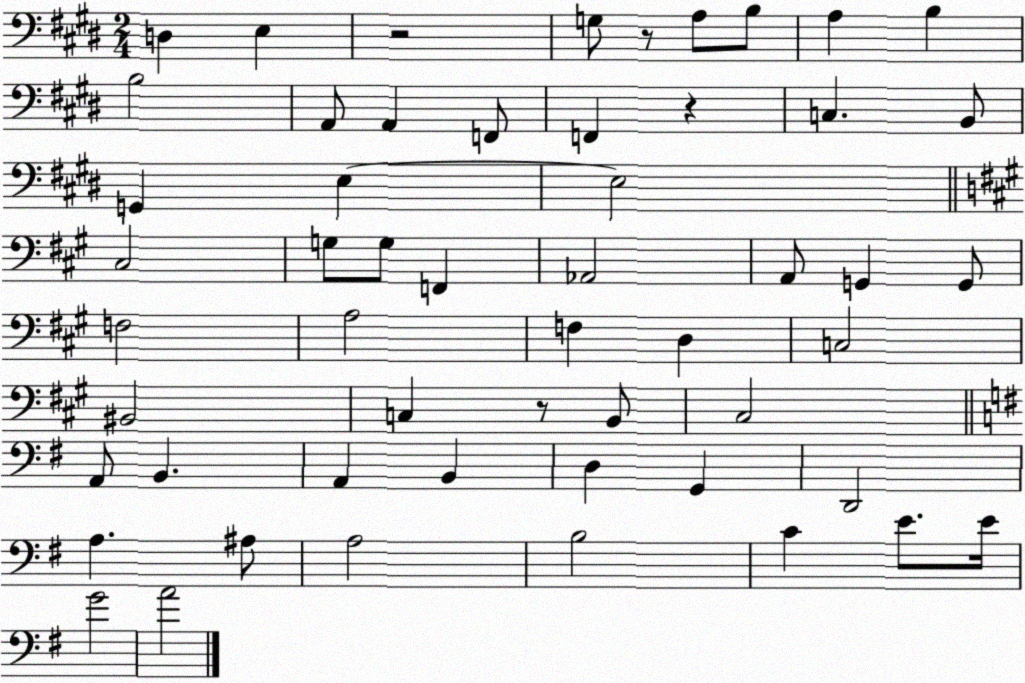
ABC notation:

X:1
T:
M:2/4
L:1/8
K:E clef=bass
=D,2 E,2 | z4 | =G, z A, B, | A,2 B,2 |
B,4 | A,, A,,2 =F,, | =F,,2 z2 | =C,3 B,, |
=G,,2 E,2- | E,4 ||
K:A clef=bass
C,4 | =G, =G, =F,,2 | _A,,4 | A,, =G,,2 =G,, |
=F,4 | A,4 | =F,2 D,2 | =C,4 |
^B,,4 | =C,2 z B,, | C,4 ||
K:Em clef=bass
A,, B,,3 | A,,2 B,,2 | D,2 G,,2 | D,,4 |
A,3 ^A, | A,4 | B,4 | C2 E3/2 E/2 |
G4 | A4 |]